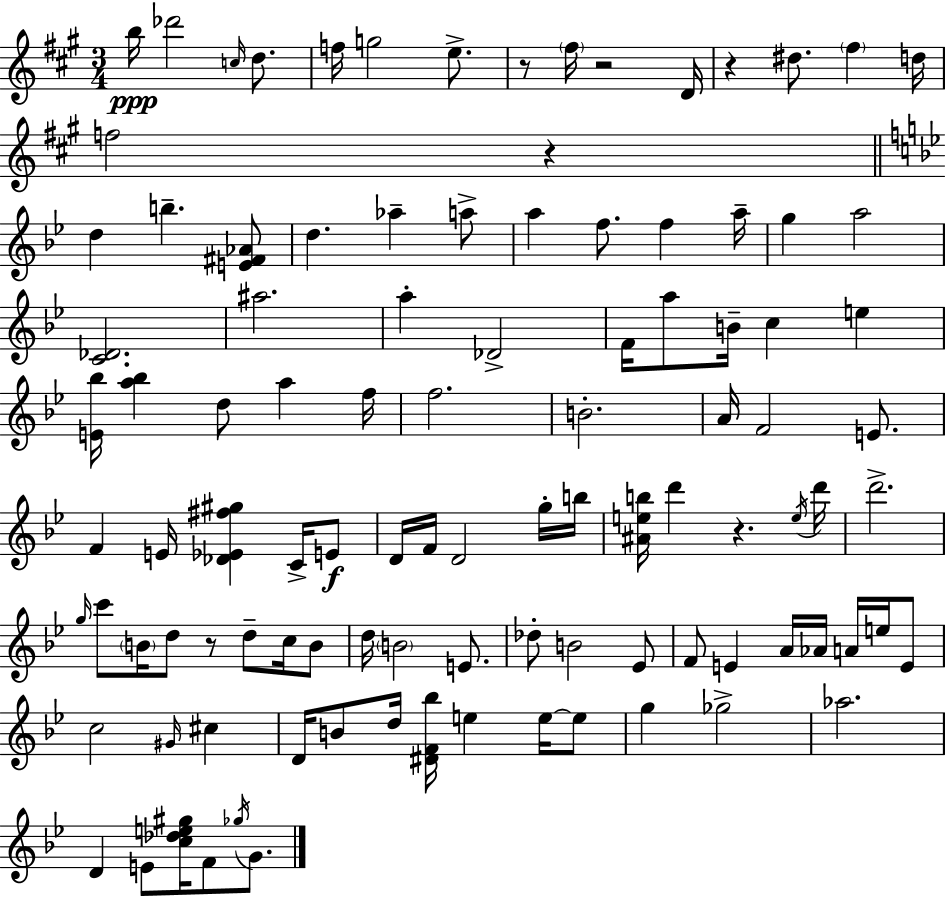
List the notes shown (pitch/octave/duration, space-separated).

B5/s Db6/h {C5/s} D5/e. F5/s G5/h E5/e. R/e F#5/s R/h D4/s R/q D#5/e. F#5/q D5/s F5/h R/q D5/q B5/q. [E4,F#4,Ab4]/e D5/q. Ab5/q A5/e A5/q F5/e. F5/q A5/s G5/q A5/h [C4,Db4]/h. A#5/h. A5/q Db4/h F4/s A5/e B4/s C5/q E5/q [E4,Bb5]/s [A5,Bb5]/q D5/e A5/q F5/s F5/h. B4/h. A4/s F4/h E4/e. F4/q E4/s [Db4,Eb4,F#5,G#5]/q C4/s E4/e D4/s F4/s D4/h G5/s B5/s [A#4,E5,B5]/s D6/q R/q. {E5/s} D6/s D6/h. {G5/s} C6/e B4/s D5/e R/e D5/e C5/s B4/e D5/s B4/h E4/e. Db5/e B4/h Eb4/e F4/e E4/q A4/s Ab4/s A4/s E5/s E4/e C5/h {G#4/s} C#5/q D4/s B4/e D5/s [D#4,F4,Bb5]/s E5/q E5/s E5/e G5/q Gb5/h Ab5/h. D4/q E4/e [C5,Db5,E5,G#5]/s F4/e {Gb5/s} G4/e.